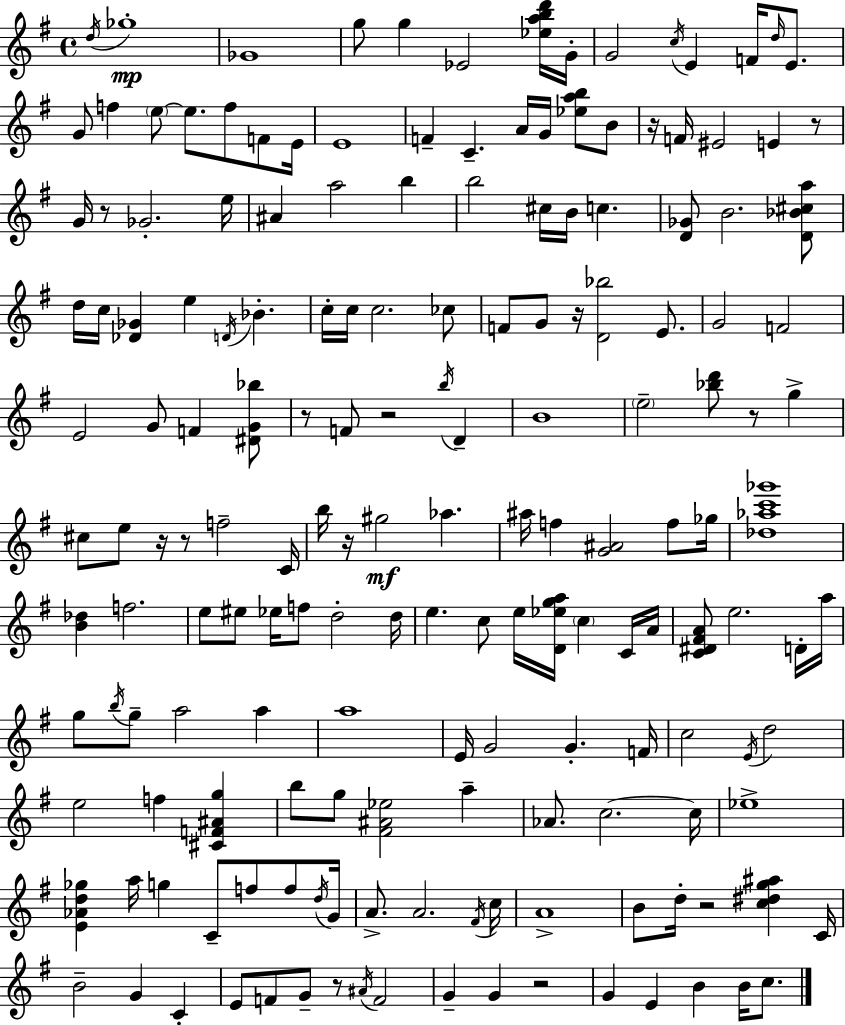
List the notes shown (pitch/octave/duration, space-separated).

{D5/s} Gb5/w Gb4/w G5/e G5/q Eb4/h [Eb5,A5,B5,D6]/s G4/s G4/h {C5/s} E4/q F4/s {D5/s} E4/e. G4/e F5/q E5/e E5/e. F5/e F4/e E4/s E4/w F4/q C4/q. A4/s G4/s [Eb5,A5,B5]/e B4/e R/s F4/s E#4/h E4/q R/e G4/s R/e Gb4/h. E5/s A#4/q A5/h B5/q B5/h C#5/s B4/s C5/q. [D4,Gb4]/e B4/h. [D4,Bb4,C#5,A5]/e D5/s C5/s [Db4,Gb4]/q E5/q {D4/s} Bb4/q. C5/s C5/s C5/h. Cb5/e F4/e G4/e R/s [D4,Bb5]/h E4/e. G4/h F4/h E4/h G4/e F4/q [D#4,G4,Bb5]/e R/e F4/e R/h {B5/s} D4/q B4/w E5/h [Bb5,D6]/e R/e G5/q C#5/e E5/e R/s R/e F5/h C4/s B5/s R/s G#5/h Ab5/q. A#5/s F5/q [G4,A#4]/h F5/e Gb5/s [Db5,Ab5,C6,Gb6]/w [B4,Db5]/q F5/h. E5/e E#5/e Eb5/s F5/e D5/h D5/s E5/q. C5/e E5/s [D4,Eb5,G5,A5]/s C5/q C4/s A4/s [C4,D#4,F#4,A4]/e E5/h. D4/s A5/s G5/e {B5/s} G5/e A5/h A5/q A5/w E4/s G4/h G4/q. F4/s C5/h {E4/s} D5/h E5/h F5/q [C#4,F4,A#4,G5]/q B5/e G5/e [F#4,A#4,Eb5]/h A5/q Ab4/e. C5/h. C5/s Eb5/w [E4,Ab4,D5,Gb5]/q A5/s G5/q C4/e F5/e F5/e {D5/s} G4/s A4/e. A4/h. {F#4/s} C5/s A4/w B4/e D5/s R/h [C5,D#5,G5,A#5]/q C4/s B4/h G4/q C4/q E4/e F4/e G4/e R/e {A#4/s} F4/h G4/q G4/q R/h G4/q E4/q B4/q B4/s C5/e.